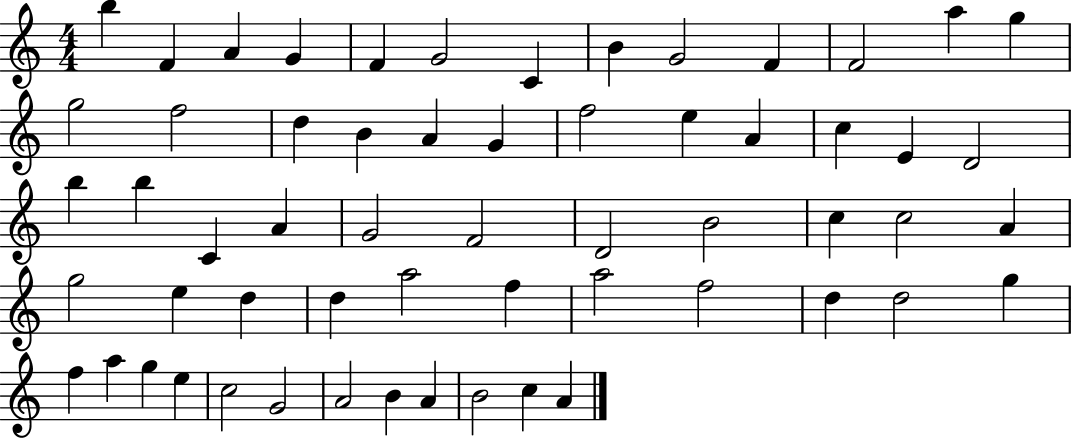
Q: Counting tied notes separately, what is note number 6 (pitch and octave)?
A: G4